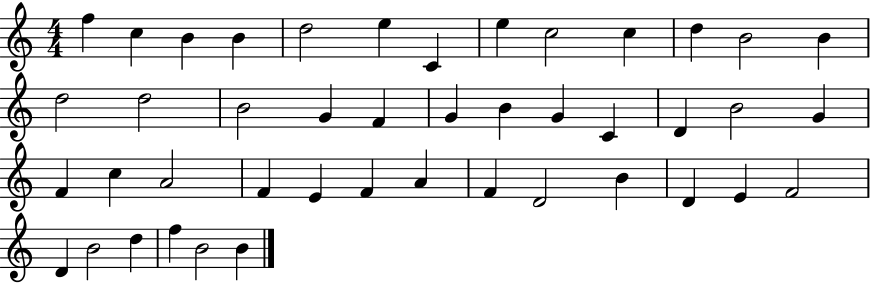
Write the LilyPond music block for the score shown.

{
  \clef treble
  \numericTimeSignature
  \time 4/4
  \key c \major
  f''4 c''4 b'4 b'4 | d''2 e''4 c'4 | e''4 c''2 c''4 | d''4 b'2 b'4 | \break d''2 d''2 | b'2 g'4 f'4 | g'4 b'4 g'4 c'4 | d'4 b'2 g'4 | \break f'4 c''4 a'2 | f'4 e'4 f'4 a'4 | f'4 d'2 b'4 | d'4 e'4 f'2 | \break d'4 b'2 d''4 | f''4 b'2 b'4 | \bar "|."
}